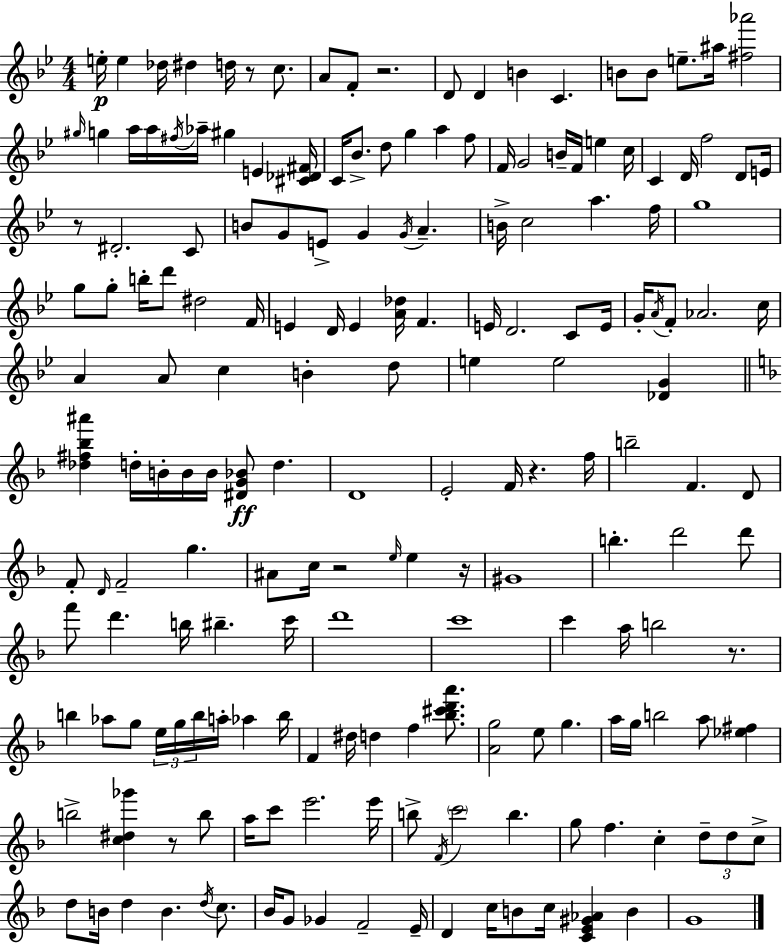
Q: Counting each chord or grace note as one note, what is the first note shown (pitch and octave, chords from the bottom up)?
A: E5